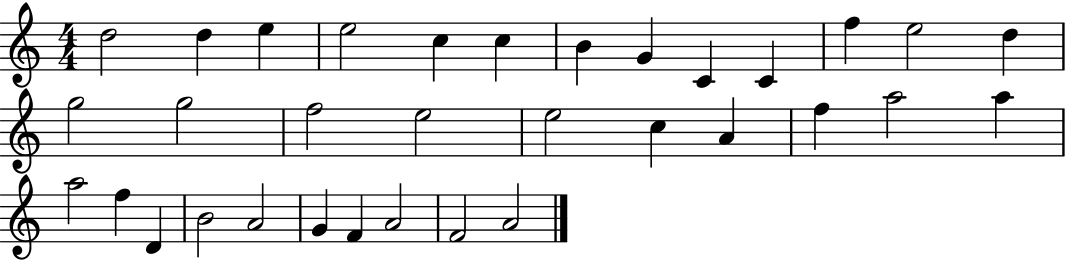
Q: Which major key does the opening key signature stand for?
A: C major